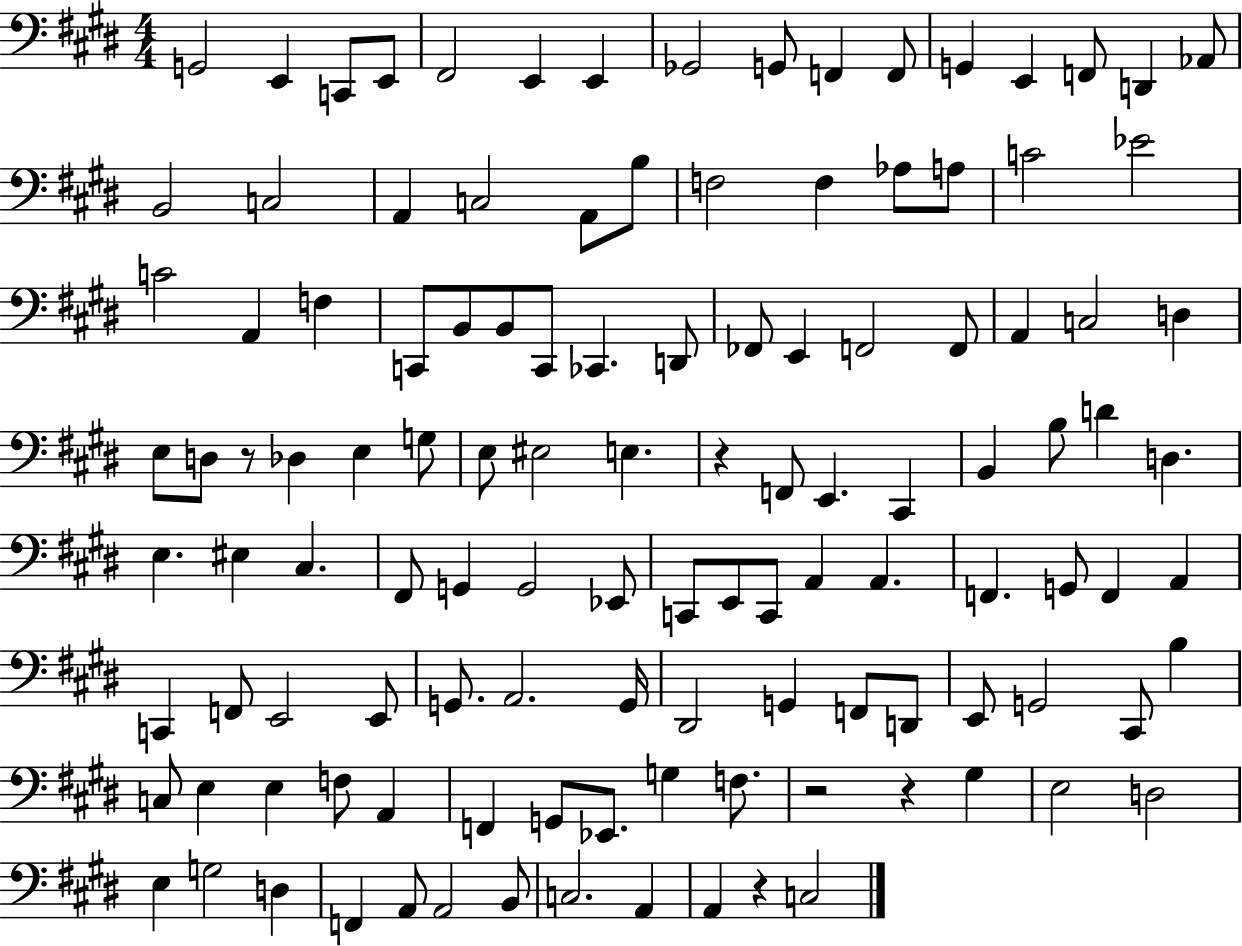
G2/h E2/q C2/e E2/e F#2/h E2/q E2/q Gb2/h G2/e F2/q F2/e G2/q E2/q F2/e D2/q Ab2/e B2/h C3/h A2/q C3/h A2/e B3/e F3/h F3/q Ab3/e A3/e C4/h Eb4/h C4/h A2/q F3/q C2/e B2/e B2/e C2/e Cb2/q. D2/e Fb2/e E2/q F2/h F2/e A2/q C3/h D3/q E3/e D3/e R/e Db3/q E3/q G3/e E3/e E#3/h E3/q. R/q F2/e E2/q. C#2/q B2/q B3/e D4/q D3/q. E3/q. E#3/q C#3/q. F#2/e G2/q G2/h Eb2/e C2/e E2/e C2/e A2/q A2/q. F2/q. G2/e F2/q A2/q C2/q F2/e E2/h E2/e G2/e. A2/h. G2/s D#2/h G2/q F2/e D2/e E2/e G2/h C#2/e B3/q C3/e E3/q E3/q F3/e A2/q F2/q G2/e Eb2/e. G3/q F3/e. R/h R/q G#3/q E3/h D3/h E3/q G3/h D3/q F2/q A2/e A2/h B2/e C3/h. A2/q A2/q R/q C3/h